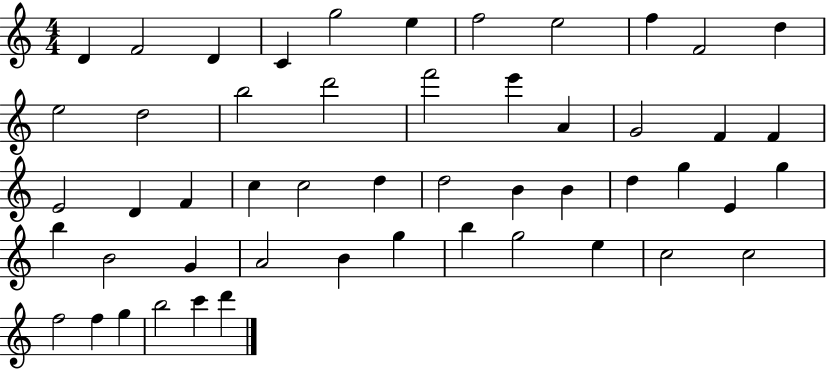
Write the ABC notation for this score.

X:1
T:
M:4/4
L:1/8
K:C
D2 F4 D2 | C2 g4 e2 | f4 e4 | f2 F4 d2 |
e4 d4 | b4 d'4 | f'4 e'2 A2 | G4 F2 F2 |
E4 D2 F2 | c2 c4 d2 | d4 B2 B2 | d2 g2 E2 g2 |
b2 B4 G2 | A4 B2 g2 | b2 g4 e2 | c4 c4 |
f4 f2 g2 | b4 c'2 d'2 |]